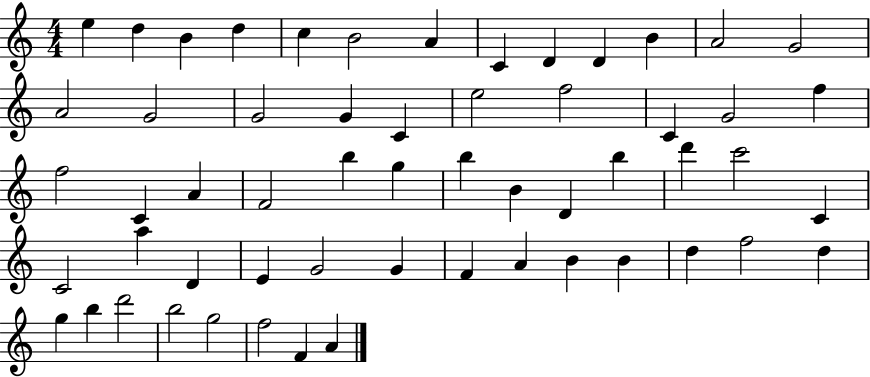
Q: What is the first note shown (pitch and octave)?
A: E5